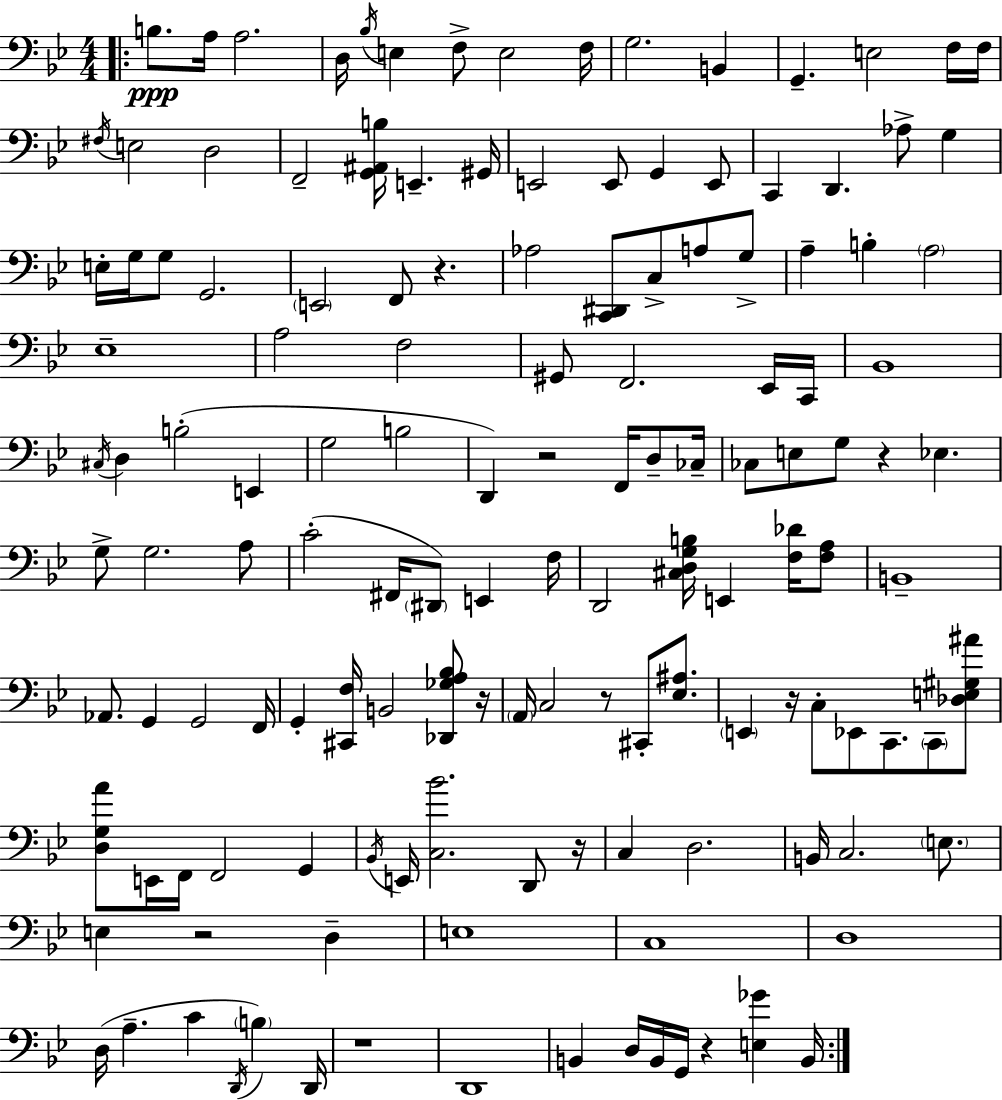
B3/e. A3/s A3/h. D3/s {Bb3/s} E3/q F3/e E3/h F3/s G3/h. B2/q G2/q. E3/h F3/s F3/s {F#3/s} E3/h D3/h F2/h [G2,A#2,B3]/s E2/q. G#2/s E2/h E2/e G2/q E2/e C2/q D2/q. Ab3/e G3/q E3/s G3/s G3/e G2/h. E2/h F2/e R/q. Ab3/h [C2,D#2]/e C3/e A3/e G3/e A3/q B3/q A3/h Eb3/w A3/h F3/h G#2/e F2/h. Eb2/s C2/s Bb2/w {C#3/s} D3/q B3/h E2/q G3/h B3/h D2/q R/h F2/s D3/e Cb3/s Cb3/e E3/e G3/e R/q Eb3/q. G3/e G3/h. A3/e C4/h F#2/s D#2/e E2/q F3/s D2/h [C#3,D3,G3,B3]/s E2/q [F3,Db4]/s [F3,A3]/e B2/w Ab2/e. G2/q G2/h F2/s G2/q [C#2,F3]/s B2/h [Db2,Gb3,A3,Bb3]/e R/s A2/s C3/h R/e C#2/e [Eb3,A#3]/e. E2/q R/s C3/e Eb2/e C2/e. C2/e [Db3,E3,G#3,A#4]/e [D3,G3,A4]/e E2/s F2/s F2/h G2/q {Bb2/s} E2/s [C3,Bb4]/h. D2/e R/s C3/q D3/h. B2/s C3/h. E3/e. E3/q R/h D3/q E3/w C3/w D3/w D3/s A3/q. C4/q {D2/s} B3/q D2/s R/w D2/w B2/q D3/s B2/s G2/s R/q [E3,Gb4]/q B2/s